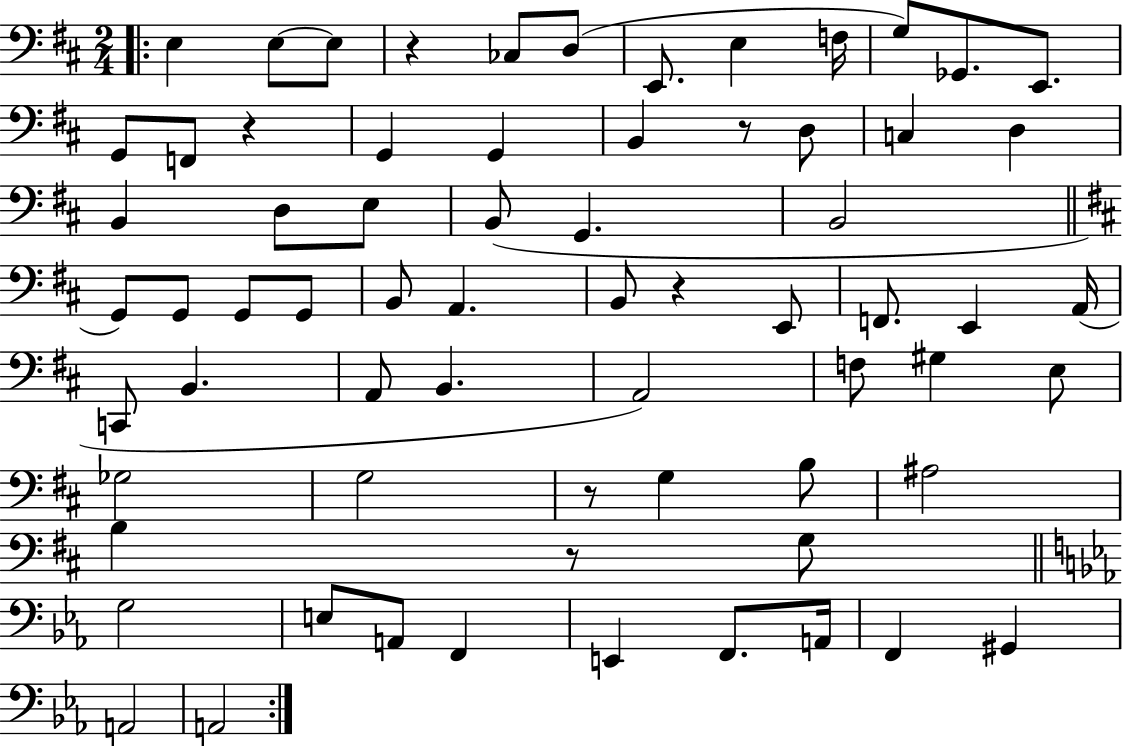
{
  \clef bass
  \numericTimeSignature
  \time 2/4
  \key d \major
  \repeat volta 2 { \bar ".|:" e4 e8~ e8 | r4 ces8 d8( | e,8. e4 f16 | g8) ges,8. e,8. | \break g,8 f,8 r4 | g,4 g,4 | b,4 r8 d8 | c4 d4 | \break b,4 d8 e8 | b,8( g,4. | b,2 | \bar "||" \break \key d \major g,8) g,8 g,8 g,8 | b,8 a,4. | b,8 r4 e,8 | f,8. e,4 a,16( | \break c,8 b,4. | a,8 b,4. | a,2) | f8 gis4 e8 | \break ges2 | g2 | r8 g4 b8 | ais2 | \break b4 r8 g8 | \bar "||" \break \key c \minor g2 | e8 a,8 f,4 | e,4 f,8. a,16 | f,4 gis,4 | \break a,2 | a,2 | }
}